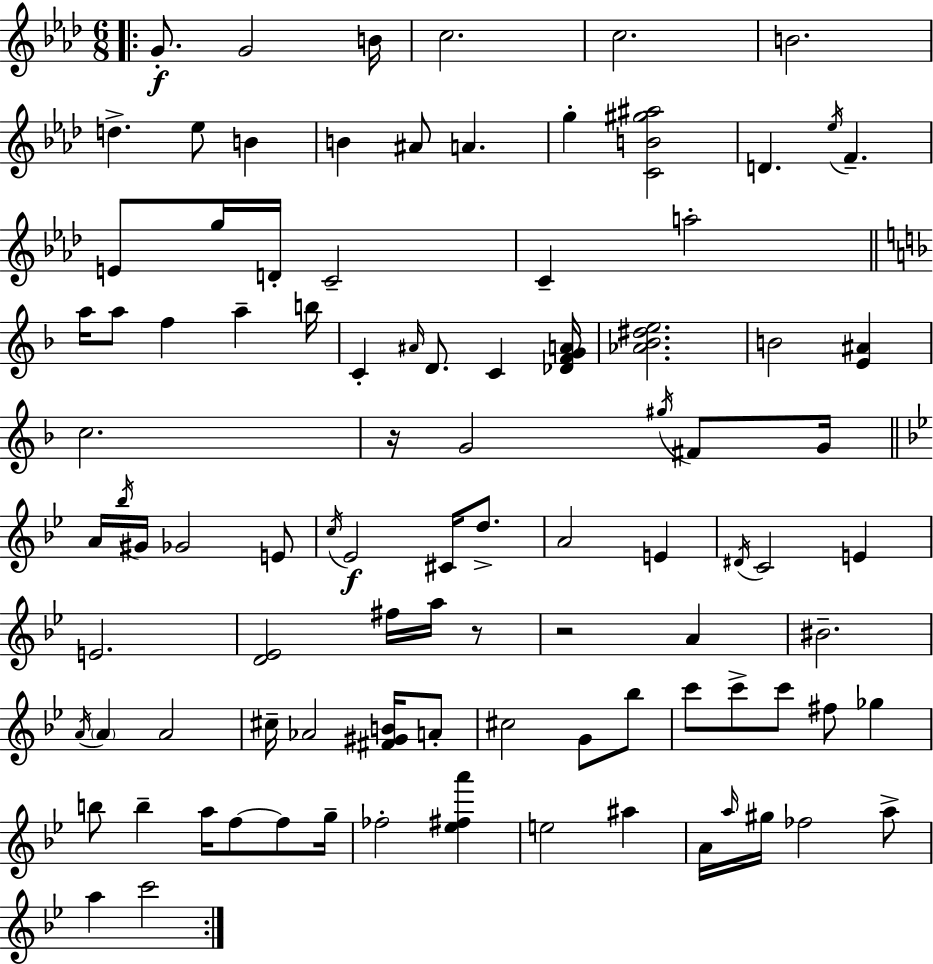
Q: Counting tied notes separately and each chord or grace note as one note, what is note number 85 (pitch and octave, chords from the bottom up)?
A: E5